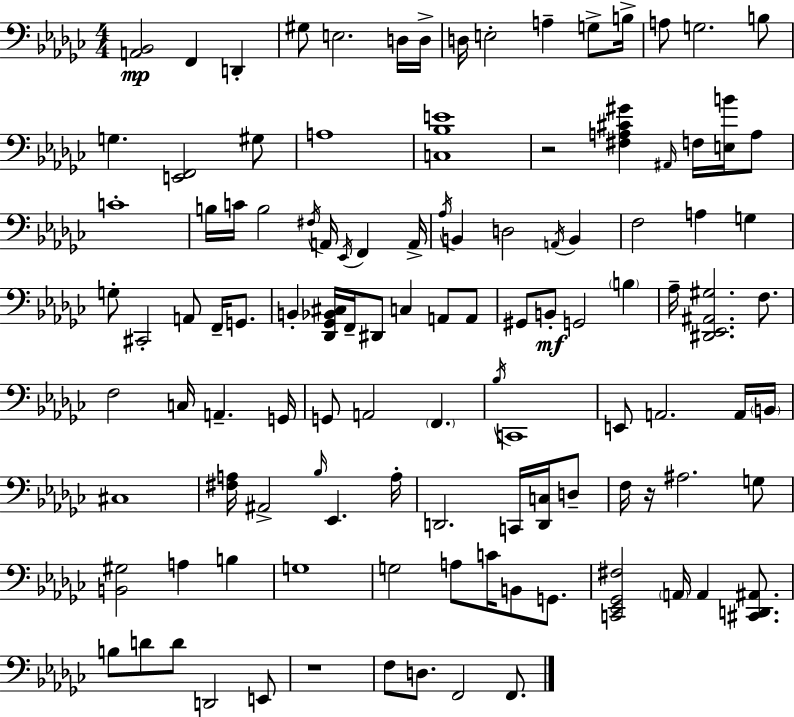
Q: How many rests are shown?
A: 3